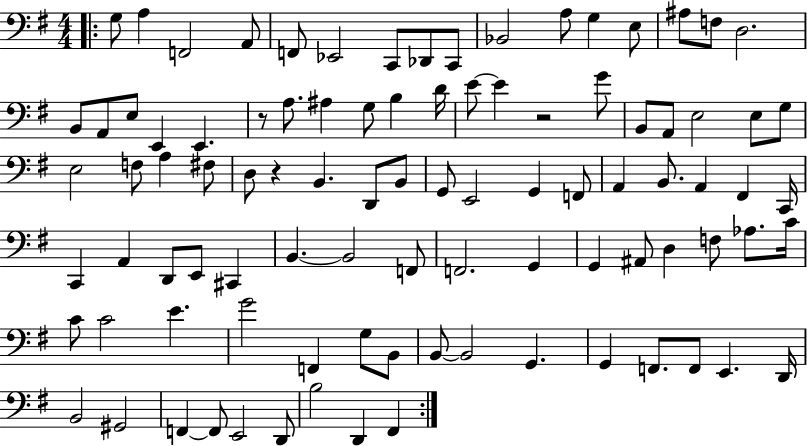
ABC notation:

X:1
T:
M:4/4
L:1/8
K:G clef=bass
|: G, A,2 =F,,4 A,, | =F,, _E,,4 C,, _D,, C,, | _B,,4 A, G,2 E, | ^A, =F, D,6 |
B,, A,, E, E,,2 E,,3 | z A,3/2 ^A,2 G, B,2 D/2 | E- E2 z4 G | B,, A,, E,4 E, G, |
E,4 =F, A,2 ^F, | D, z2 B,,3 D,, B,, | G,, E,,4 G,,2 =F,, | A,,2 B,,3/2 A,,2 F,,2 C,,/2 |
C,,2 A,,2 D,, E,, ^C,,2 | B,,3- B,,4 =F,, | =F,,6 G,,2 | G,,2 ^A,, D,2 =F, _A,3/2 C/2 |
C C4 E3 | G4 =F,,2 G, B,, | B,,- B,,4 G,,3 | G,,2 =F,,3/2 =F,, E,,3 D,,/2 |
B,,4 ^G,,4 | =F,,2- =F,, E,,4 D,, | B,4 D,,2 F,,2 :|